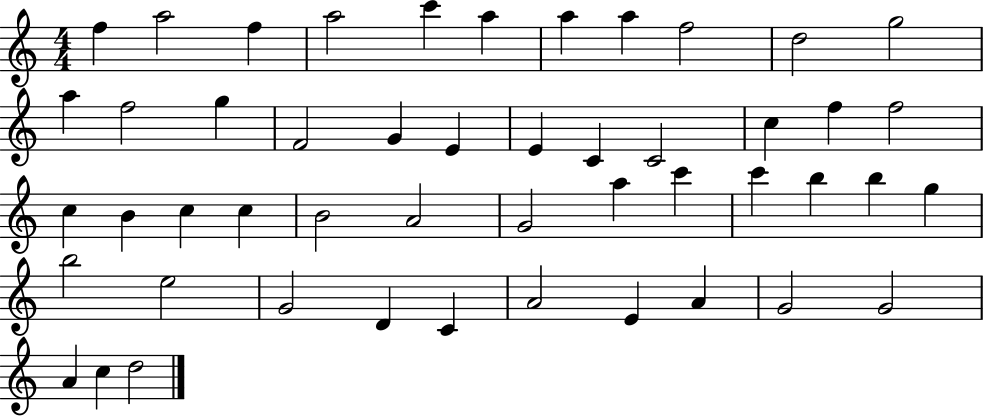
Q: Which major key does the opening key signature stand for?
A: C major